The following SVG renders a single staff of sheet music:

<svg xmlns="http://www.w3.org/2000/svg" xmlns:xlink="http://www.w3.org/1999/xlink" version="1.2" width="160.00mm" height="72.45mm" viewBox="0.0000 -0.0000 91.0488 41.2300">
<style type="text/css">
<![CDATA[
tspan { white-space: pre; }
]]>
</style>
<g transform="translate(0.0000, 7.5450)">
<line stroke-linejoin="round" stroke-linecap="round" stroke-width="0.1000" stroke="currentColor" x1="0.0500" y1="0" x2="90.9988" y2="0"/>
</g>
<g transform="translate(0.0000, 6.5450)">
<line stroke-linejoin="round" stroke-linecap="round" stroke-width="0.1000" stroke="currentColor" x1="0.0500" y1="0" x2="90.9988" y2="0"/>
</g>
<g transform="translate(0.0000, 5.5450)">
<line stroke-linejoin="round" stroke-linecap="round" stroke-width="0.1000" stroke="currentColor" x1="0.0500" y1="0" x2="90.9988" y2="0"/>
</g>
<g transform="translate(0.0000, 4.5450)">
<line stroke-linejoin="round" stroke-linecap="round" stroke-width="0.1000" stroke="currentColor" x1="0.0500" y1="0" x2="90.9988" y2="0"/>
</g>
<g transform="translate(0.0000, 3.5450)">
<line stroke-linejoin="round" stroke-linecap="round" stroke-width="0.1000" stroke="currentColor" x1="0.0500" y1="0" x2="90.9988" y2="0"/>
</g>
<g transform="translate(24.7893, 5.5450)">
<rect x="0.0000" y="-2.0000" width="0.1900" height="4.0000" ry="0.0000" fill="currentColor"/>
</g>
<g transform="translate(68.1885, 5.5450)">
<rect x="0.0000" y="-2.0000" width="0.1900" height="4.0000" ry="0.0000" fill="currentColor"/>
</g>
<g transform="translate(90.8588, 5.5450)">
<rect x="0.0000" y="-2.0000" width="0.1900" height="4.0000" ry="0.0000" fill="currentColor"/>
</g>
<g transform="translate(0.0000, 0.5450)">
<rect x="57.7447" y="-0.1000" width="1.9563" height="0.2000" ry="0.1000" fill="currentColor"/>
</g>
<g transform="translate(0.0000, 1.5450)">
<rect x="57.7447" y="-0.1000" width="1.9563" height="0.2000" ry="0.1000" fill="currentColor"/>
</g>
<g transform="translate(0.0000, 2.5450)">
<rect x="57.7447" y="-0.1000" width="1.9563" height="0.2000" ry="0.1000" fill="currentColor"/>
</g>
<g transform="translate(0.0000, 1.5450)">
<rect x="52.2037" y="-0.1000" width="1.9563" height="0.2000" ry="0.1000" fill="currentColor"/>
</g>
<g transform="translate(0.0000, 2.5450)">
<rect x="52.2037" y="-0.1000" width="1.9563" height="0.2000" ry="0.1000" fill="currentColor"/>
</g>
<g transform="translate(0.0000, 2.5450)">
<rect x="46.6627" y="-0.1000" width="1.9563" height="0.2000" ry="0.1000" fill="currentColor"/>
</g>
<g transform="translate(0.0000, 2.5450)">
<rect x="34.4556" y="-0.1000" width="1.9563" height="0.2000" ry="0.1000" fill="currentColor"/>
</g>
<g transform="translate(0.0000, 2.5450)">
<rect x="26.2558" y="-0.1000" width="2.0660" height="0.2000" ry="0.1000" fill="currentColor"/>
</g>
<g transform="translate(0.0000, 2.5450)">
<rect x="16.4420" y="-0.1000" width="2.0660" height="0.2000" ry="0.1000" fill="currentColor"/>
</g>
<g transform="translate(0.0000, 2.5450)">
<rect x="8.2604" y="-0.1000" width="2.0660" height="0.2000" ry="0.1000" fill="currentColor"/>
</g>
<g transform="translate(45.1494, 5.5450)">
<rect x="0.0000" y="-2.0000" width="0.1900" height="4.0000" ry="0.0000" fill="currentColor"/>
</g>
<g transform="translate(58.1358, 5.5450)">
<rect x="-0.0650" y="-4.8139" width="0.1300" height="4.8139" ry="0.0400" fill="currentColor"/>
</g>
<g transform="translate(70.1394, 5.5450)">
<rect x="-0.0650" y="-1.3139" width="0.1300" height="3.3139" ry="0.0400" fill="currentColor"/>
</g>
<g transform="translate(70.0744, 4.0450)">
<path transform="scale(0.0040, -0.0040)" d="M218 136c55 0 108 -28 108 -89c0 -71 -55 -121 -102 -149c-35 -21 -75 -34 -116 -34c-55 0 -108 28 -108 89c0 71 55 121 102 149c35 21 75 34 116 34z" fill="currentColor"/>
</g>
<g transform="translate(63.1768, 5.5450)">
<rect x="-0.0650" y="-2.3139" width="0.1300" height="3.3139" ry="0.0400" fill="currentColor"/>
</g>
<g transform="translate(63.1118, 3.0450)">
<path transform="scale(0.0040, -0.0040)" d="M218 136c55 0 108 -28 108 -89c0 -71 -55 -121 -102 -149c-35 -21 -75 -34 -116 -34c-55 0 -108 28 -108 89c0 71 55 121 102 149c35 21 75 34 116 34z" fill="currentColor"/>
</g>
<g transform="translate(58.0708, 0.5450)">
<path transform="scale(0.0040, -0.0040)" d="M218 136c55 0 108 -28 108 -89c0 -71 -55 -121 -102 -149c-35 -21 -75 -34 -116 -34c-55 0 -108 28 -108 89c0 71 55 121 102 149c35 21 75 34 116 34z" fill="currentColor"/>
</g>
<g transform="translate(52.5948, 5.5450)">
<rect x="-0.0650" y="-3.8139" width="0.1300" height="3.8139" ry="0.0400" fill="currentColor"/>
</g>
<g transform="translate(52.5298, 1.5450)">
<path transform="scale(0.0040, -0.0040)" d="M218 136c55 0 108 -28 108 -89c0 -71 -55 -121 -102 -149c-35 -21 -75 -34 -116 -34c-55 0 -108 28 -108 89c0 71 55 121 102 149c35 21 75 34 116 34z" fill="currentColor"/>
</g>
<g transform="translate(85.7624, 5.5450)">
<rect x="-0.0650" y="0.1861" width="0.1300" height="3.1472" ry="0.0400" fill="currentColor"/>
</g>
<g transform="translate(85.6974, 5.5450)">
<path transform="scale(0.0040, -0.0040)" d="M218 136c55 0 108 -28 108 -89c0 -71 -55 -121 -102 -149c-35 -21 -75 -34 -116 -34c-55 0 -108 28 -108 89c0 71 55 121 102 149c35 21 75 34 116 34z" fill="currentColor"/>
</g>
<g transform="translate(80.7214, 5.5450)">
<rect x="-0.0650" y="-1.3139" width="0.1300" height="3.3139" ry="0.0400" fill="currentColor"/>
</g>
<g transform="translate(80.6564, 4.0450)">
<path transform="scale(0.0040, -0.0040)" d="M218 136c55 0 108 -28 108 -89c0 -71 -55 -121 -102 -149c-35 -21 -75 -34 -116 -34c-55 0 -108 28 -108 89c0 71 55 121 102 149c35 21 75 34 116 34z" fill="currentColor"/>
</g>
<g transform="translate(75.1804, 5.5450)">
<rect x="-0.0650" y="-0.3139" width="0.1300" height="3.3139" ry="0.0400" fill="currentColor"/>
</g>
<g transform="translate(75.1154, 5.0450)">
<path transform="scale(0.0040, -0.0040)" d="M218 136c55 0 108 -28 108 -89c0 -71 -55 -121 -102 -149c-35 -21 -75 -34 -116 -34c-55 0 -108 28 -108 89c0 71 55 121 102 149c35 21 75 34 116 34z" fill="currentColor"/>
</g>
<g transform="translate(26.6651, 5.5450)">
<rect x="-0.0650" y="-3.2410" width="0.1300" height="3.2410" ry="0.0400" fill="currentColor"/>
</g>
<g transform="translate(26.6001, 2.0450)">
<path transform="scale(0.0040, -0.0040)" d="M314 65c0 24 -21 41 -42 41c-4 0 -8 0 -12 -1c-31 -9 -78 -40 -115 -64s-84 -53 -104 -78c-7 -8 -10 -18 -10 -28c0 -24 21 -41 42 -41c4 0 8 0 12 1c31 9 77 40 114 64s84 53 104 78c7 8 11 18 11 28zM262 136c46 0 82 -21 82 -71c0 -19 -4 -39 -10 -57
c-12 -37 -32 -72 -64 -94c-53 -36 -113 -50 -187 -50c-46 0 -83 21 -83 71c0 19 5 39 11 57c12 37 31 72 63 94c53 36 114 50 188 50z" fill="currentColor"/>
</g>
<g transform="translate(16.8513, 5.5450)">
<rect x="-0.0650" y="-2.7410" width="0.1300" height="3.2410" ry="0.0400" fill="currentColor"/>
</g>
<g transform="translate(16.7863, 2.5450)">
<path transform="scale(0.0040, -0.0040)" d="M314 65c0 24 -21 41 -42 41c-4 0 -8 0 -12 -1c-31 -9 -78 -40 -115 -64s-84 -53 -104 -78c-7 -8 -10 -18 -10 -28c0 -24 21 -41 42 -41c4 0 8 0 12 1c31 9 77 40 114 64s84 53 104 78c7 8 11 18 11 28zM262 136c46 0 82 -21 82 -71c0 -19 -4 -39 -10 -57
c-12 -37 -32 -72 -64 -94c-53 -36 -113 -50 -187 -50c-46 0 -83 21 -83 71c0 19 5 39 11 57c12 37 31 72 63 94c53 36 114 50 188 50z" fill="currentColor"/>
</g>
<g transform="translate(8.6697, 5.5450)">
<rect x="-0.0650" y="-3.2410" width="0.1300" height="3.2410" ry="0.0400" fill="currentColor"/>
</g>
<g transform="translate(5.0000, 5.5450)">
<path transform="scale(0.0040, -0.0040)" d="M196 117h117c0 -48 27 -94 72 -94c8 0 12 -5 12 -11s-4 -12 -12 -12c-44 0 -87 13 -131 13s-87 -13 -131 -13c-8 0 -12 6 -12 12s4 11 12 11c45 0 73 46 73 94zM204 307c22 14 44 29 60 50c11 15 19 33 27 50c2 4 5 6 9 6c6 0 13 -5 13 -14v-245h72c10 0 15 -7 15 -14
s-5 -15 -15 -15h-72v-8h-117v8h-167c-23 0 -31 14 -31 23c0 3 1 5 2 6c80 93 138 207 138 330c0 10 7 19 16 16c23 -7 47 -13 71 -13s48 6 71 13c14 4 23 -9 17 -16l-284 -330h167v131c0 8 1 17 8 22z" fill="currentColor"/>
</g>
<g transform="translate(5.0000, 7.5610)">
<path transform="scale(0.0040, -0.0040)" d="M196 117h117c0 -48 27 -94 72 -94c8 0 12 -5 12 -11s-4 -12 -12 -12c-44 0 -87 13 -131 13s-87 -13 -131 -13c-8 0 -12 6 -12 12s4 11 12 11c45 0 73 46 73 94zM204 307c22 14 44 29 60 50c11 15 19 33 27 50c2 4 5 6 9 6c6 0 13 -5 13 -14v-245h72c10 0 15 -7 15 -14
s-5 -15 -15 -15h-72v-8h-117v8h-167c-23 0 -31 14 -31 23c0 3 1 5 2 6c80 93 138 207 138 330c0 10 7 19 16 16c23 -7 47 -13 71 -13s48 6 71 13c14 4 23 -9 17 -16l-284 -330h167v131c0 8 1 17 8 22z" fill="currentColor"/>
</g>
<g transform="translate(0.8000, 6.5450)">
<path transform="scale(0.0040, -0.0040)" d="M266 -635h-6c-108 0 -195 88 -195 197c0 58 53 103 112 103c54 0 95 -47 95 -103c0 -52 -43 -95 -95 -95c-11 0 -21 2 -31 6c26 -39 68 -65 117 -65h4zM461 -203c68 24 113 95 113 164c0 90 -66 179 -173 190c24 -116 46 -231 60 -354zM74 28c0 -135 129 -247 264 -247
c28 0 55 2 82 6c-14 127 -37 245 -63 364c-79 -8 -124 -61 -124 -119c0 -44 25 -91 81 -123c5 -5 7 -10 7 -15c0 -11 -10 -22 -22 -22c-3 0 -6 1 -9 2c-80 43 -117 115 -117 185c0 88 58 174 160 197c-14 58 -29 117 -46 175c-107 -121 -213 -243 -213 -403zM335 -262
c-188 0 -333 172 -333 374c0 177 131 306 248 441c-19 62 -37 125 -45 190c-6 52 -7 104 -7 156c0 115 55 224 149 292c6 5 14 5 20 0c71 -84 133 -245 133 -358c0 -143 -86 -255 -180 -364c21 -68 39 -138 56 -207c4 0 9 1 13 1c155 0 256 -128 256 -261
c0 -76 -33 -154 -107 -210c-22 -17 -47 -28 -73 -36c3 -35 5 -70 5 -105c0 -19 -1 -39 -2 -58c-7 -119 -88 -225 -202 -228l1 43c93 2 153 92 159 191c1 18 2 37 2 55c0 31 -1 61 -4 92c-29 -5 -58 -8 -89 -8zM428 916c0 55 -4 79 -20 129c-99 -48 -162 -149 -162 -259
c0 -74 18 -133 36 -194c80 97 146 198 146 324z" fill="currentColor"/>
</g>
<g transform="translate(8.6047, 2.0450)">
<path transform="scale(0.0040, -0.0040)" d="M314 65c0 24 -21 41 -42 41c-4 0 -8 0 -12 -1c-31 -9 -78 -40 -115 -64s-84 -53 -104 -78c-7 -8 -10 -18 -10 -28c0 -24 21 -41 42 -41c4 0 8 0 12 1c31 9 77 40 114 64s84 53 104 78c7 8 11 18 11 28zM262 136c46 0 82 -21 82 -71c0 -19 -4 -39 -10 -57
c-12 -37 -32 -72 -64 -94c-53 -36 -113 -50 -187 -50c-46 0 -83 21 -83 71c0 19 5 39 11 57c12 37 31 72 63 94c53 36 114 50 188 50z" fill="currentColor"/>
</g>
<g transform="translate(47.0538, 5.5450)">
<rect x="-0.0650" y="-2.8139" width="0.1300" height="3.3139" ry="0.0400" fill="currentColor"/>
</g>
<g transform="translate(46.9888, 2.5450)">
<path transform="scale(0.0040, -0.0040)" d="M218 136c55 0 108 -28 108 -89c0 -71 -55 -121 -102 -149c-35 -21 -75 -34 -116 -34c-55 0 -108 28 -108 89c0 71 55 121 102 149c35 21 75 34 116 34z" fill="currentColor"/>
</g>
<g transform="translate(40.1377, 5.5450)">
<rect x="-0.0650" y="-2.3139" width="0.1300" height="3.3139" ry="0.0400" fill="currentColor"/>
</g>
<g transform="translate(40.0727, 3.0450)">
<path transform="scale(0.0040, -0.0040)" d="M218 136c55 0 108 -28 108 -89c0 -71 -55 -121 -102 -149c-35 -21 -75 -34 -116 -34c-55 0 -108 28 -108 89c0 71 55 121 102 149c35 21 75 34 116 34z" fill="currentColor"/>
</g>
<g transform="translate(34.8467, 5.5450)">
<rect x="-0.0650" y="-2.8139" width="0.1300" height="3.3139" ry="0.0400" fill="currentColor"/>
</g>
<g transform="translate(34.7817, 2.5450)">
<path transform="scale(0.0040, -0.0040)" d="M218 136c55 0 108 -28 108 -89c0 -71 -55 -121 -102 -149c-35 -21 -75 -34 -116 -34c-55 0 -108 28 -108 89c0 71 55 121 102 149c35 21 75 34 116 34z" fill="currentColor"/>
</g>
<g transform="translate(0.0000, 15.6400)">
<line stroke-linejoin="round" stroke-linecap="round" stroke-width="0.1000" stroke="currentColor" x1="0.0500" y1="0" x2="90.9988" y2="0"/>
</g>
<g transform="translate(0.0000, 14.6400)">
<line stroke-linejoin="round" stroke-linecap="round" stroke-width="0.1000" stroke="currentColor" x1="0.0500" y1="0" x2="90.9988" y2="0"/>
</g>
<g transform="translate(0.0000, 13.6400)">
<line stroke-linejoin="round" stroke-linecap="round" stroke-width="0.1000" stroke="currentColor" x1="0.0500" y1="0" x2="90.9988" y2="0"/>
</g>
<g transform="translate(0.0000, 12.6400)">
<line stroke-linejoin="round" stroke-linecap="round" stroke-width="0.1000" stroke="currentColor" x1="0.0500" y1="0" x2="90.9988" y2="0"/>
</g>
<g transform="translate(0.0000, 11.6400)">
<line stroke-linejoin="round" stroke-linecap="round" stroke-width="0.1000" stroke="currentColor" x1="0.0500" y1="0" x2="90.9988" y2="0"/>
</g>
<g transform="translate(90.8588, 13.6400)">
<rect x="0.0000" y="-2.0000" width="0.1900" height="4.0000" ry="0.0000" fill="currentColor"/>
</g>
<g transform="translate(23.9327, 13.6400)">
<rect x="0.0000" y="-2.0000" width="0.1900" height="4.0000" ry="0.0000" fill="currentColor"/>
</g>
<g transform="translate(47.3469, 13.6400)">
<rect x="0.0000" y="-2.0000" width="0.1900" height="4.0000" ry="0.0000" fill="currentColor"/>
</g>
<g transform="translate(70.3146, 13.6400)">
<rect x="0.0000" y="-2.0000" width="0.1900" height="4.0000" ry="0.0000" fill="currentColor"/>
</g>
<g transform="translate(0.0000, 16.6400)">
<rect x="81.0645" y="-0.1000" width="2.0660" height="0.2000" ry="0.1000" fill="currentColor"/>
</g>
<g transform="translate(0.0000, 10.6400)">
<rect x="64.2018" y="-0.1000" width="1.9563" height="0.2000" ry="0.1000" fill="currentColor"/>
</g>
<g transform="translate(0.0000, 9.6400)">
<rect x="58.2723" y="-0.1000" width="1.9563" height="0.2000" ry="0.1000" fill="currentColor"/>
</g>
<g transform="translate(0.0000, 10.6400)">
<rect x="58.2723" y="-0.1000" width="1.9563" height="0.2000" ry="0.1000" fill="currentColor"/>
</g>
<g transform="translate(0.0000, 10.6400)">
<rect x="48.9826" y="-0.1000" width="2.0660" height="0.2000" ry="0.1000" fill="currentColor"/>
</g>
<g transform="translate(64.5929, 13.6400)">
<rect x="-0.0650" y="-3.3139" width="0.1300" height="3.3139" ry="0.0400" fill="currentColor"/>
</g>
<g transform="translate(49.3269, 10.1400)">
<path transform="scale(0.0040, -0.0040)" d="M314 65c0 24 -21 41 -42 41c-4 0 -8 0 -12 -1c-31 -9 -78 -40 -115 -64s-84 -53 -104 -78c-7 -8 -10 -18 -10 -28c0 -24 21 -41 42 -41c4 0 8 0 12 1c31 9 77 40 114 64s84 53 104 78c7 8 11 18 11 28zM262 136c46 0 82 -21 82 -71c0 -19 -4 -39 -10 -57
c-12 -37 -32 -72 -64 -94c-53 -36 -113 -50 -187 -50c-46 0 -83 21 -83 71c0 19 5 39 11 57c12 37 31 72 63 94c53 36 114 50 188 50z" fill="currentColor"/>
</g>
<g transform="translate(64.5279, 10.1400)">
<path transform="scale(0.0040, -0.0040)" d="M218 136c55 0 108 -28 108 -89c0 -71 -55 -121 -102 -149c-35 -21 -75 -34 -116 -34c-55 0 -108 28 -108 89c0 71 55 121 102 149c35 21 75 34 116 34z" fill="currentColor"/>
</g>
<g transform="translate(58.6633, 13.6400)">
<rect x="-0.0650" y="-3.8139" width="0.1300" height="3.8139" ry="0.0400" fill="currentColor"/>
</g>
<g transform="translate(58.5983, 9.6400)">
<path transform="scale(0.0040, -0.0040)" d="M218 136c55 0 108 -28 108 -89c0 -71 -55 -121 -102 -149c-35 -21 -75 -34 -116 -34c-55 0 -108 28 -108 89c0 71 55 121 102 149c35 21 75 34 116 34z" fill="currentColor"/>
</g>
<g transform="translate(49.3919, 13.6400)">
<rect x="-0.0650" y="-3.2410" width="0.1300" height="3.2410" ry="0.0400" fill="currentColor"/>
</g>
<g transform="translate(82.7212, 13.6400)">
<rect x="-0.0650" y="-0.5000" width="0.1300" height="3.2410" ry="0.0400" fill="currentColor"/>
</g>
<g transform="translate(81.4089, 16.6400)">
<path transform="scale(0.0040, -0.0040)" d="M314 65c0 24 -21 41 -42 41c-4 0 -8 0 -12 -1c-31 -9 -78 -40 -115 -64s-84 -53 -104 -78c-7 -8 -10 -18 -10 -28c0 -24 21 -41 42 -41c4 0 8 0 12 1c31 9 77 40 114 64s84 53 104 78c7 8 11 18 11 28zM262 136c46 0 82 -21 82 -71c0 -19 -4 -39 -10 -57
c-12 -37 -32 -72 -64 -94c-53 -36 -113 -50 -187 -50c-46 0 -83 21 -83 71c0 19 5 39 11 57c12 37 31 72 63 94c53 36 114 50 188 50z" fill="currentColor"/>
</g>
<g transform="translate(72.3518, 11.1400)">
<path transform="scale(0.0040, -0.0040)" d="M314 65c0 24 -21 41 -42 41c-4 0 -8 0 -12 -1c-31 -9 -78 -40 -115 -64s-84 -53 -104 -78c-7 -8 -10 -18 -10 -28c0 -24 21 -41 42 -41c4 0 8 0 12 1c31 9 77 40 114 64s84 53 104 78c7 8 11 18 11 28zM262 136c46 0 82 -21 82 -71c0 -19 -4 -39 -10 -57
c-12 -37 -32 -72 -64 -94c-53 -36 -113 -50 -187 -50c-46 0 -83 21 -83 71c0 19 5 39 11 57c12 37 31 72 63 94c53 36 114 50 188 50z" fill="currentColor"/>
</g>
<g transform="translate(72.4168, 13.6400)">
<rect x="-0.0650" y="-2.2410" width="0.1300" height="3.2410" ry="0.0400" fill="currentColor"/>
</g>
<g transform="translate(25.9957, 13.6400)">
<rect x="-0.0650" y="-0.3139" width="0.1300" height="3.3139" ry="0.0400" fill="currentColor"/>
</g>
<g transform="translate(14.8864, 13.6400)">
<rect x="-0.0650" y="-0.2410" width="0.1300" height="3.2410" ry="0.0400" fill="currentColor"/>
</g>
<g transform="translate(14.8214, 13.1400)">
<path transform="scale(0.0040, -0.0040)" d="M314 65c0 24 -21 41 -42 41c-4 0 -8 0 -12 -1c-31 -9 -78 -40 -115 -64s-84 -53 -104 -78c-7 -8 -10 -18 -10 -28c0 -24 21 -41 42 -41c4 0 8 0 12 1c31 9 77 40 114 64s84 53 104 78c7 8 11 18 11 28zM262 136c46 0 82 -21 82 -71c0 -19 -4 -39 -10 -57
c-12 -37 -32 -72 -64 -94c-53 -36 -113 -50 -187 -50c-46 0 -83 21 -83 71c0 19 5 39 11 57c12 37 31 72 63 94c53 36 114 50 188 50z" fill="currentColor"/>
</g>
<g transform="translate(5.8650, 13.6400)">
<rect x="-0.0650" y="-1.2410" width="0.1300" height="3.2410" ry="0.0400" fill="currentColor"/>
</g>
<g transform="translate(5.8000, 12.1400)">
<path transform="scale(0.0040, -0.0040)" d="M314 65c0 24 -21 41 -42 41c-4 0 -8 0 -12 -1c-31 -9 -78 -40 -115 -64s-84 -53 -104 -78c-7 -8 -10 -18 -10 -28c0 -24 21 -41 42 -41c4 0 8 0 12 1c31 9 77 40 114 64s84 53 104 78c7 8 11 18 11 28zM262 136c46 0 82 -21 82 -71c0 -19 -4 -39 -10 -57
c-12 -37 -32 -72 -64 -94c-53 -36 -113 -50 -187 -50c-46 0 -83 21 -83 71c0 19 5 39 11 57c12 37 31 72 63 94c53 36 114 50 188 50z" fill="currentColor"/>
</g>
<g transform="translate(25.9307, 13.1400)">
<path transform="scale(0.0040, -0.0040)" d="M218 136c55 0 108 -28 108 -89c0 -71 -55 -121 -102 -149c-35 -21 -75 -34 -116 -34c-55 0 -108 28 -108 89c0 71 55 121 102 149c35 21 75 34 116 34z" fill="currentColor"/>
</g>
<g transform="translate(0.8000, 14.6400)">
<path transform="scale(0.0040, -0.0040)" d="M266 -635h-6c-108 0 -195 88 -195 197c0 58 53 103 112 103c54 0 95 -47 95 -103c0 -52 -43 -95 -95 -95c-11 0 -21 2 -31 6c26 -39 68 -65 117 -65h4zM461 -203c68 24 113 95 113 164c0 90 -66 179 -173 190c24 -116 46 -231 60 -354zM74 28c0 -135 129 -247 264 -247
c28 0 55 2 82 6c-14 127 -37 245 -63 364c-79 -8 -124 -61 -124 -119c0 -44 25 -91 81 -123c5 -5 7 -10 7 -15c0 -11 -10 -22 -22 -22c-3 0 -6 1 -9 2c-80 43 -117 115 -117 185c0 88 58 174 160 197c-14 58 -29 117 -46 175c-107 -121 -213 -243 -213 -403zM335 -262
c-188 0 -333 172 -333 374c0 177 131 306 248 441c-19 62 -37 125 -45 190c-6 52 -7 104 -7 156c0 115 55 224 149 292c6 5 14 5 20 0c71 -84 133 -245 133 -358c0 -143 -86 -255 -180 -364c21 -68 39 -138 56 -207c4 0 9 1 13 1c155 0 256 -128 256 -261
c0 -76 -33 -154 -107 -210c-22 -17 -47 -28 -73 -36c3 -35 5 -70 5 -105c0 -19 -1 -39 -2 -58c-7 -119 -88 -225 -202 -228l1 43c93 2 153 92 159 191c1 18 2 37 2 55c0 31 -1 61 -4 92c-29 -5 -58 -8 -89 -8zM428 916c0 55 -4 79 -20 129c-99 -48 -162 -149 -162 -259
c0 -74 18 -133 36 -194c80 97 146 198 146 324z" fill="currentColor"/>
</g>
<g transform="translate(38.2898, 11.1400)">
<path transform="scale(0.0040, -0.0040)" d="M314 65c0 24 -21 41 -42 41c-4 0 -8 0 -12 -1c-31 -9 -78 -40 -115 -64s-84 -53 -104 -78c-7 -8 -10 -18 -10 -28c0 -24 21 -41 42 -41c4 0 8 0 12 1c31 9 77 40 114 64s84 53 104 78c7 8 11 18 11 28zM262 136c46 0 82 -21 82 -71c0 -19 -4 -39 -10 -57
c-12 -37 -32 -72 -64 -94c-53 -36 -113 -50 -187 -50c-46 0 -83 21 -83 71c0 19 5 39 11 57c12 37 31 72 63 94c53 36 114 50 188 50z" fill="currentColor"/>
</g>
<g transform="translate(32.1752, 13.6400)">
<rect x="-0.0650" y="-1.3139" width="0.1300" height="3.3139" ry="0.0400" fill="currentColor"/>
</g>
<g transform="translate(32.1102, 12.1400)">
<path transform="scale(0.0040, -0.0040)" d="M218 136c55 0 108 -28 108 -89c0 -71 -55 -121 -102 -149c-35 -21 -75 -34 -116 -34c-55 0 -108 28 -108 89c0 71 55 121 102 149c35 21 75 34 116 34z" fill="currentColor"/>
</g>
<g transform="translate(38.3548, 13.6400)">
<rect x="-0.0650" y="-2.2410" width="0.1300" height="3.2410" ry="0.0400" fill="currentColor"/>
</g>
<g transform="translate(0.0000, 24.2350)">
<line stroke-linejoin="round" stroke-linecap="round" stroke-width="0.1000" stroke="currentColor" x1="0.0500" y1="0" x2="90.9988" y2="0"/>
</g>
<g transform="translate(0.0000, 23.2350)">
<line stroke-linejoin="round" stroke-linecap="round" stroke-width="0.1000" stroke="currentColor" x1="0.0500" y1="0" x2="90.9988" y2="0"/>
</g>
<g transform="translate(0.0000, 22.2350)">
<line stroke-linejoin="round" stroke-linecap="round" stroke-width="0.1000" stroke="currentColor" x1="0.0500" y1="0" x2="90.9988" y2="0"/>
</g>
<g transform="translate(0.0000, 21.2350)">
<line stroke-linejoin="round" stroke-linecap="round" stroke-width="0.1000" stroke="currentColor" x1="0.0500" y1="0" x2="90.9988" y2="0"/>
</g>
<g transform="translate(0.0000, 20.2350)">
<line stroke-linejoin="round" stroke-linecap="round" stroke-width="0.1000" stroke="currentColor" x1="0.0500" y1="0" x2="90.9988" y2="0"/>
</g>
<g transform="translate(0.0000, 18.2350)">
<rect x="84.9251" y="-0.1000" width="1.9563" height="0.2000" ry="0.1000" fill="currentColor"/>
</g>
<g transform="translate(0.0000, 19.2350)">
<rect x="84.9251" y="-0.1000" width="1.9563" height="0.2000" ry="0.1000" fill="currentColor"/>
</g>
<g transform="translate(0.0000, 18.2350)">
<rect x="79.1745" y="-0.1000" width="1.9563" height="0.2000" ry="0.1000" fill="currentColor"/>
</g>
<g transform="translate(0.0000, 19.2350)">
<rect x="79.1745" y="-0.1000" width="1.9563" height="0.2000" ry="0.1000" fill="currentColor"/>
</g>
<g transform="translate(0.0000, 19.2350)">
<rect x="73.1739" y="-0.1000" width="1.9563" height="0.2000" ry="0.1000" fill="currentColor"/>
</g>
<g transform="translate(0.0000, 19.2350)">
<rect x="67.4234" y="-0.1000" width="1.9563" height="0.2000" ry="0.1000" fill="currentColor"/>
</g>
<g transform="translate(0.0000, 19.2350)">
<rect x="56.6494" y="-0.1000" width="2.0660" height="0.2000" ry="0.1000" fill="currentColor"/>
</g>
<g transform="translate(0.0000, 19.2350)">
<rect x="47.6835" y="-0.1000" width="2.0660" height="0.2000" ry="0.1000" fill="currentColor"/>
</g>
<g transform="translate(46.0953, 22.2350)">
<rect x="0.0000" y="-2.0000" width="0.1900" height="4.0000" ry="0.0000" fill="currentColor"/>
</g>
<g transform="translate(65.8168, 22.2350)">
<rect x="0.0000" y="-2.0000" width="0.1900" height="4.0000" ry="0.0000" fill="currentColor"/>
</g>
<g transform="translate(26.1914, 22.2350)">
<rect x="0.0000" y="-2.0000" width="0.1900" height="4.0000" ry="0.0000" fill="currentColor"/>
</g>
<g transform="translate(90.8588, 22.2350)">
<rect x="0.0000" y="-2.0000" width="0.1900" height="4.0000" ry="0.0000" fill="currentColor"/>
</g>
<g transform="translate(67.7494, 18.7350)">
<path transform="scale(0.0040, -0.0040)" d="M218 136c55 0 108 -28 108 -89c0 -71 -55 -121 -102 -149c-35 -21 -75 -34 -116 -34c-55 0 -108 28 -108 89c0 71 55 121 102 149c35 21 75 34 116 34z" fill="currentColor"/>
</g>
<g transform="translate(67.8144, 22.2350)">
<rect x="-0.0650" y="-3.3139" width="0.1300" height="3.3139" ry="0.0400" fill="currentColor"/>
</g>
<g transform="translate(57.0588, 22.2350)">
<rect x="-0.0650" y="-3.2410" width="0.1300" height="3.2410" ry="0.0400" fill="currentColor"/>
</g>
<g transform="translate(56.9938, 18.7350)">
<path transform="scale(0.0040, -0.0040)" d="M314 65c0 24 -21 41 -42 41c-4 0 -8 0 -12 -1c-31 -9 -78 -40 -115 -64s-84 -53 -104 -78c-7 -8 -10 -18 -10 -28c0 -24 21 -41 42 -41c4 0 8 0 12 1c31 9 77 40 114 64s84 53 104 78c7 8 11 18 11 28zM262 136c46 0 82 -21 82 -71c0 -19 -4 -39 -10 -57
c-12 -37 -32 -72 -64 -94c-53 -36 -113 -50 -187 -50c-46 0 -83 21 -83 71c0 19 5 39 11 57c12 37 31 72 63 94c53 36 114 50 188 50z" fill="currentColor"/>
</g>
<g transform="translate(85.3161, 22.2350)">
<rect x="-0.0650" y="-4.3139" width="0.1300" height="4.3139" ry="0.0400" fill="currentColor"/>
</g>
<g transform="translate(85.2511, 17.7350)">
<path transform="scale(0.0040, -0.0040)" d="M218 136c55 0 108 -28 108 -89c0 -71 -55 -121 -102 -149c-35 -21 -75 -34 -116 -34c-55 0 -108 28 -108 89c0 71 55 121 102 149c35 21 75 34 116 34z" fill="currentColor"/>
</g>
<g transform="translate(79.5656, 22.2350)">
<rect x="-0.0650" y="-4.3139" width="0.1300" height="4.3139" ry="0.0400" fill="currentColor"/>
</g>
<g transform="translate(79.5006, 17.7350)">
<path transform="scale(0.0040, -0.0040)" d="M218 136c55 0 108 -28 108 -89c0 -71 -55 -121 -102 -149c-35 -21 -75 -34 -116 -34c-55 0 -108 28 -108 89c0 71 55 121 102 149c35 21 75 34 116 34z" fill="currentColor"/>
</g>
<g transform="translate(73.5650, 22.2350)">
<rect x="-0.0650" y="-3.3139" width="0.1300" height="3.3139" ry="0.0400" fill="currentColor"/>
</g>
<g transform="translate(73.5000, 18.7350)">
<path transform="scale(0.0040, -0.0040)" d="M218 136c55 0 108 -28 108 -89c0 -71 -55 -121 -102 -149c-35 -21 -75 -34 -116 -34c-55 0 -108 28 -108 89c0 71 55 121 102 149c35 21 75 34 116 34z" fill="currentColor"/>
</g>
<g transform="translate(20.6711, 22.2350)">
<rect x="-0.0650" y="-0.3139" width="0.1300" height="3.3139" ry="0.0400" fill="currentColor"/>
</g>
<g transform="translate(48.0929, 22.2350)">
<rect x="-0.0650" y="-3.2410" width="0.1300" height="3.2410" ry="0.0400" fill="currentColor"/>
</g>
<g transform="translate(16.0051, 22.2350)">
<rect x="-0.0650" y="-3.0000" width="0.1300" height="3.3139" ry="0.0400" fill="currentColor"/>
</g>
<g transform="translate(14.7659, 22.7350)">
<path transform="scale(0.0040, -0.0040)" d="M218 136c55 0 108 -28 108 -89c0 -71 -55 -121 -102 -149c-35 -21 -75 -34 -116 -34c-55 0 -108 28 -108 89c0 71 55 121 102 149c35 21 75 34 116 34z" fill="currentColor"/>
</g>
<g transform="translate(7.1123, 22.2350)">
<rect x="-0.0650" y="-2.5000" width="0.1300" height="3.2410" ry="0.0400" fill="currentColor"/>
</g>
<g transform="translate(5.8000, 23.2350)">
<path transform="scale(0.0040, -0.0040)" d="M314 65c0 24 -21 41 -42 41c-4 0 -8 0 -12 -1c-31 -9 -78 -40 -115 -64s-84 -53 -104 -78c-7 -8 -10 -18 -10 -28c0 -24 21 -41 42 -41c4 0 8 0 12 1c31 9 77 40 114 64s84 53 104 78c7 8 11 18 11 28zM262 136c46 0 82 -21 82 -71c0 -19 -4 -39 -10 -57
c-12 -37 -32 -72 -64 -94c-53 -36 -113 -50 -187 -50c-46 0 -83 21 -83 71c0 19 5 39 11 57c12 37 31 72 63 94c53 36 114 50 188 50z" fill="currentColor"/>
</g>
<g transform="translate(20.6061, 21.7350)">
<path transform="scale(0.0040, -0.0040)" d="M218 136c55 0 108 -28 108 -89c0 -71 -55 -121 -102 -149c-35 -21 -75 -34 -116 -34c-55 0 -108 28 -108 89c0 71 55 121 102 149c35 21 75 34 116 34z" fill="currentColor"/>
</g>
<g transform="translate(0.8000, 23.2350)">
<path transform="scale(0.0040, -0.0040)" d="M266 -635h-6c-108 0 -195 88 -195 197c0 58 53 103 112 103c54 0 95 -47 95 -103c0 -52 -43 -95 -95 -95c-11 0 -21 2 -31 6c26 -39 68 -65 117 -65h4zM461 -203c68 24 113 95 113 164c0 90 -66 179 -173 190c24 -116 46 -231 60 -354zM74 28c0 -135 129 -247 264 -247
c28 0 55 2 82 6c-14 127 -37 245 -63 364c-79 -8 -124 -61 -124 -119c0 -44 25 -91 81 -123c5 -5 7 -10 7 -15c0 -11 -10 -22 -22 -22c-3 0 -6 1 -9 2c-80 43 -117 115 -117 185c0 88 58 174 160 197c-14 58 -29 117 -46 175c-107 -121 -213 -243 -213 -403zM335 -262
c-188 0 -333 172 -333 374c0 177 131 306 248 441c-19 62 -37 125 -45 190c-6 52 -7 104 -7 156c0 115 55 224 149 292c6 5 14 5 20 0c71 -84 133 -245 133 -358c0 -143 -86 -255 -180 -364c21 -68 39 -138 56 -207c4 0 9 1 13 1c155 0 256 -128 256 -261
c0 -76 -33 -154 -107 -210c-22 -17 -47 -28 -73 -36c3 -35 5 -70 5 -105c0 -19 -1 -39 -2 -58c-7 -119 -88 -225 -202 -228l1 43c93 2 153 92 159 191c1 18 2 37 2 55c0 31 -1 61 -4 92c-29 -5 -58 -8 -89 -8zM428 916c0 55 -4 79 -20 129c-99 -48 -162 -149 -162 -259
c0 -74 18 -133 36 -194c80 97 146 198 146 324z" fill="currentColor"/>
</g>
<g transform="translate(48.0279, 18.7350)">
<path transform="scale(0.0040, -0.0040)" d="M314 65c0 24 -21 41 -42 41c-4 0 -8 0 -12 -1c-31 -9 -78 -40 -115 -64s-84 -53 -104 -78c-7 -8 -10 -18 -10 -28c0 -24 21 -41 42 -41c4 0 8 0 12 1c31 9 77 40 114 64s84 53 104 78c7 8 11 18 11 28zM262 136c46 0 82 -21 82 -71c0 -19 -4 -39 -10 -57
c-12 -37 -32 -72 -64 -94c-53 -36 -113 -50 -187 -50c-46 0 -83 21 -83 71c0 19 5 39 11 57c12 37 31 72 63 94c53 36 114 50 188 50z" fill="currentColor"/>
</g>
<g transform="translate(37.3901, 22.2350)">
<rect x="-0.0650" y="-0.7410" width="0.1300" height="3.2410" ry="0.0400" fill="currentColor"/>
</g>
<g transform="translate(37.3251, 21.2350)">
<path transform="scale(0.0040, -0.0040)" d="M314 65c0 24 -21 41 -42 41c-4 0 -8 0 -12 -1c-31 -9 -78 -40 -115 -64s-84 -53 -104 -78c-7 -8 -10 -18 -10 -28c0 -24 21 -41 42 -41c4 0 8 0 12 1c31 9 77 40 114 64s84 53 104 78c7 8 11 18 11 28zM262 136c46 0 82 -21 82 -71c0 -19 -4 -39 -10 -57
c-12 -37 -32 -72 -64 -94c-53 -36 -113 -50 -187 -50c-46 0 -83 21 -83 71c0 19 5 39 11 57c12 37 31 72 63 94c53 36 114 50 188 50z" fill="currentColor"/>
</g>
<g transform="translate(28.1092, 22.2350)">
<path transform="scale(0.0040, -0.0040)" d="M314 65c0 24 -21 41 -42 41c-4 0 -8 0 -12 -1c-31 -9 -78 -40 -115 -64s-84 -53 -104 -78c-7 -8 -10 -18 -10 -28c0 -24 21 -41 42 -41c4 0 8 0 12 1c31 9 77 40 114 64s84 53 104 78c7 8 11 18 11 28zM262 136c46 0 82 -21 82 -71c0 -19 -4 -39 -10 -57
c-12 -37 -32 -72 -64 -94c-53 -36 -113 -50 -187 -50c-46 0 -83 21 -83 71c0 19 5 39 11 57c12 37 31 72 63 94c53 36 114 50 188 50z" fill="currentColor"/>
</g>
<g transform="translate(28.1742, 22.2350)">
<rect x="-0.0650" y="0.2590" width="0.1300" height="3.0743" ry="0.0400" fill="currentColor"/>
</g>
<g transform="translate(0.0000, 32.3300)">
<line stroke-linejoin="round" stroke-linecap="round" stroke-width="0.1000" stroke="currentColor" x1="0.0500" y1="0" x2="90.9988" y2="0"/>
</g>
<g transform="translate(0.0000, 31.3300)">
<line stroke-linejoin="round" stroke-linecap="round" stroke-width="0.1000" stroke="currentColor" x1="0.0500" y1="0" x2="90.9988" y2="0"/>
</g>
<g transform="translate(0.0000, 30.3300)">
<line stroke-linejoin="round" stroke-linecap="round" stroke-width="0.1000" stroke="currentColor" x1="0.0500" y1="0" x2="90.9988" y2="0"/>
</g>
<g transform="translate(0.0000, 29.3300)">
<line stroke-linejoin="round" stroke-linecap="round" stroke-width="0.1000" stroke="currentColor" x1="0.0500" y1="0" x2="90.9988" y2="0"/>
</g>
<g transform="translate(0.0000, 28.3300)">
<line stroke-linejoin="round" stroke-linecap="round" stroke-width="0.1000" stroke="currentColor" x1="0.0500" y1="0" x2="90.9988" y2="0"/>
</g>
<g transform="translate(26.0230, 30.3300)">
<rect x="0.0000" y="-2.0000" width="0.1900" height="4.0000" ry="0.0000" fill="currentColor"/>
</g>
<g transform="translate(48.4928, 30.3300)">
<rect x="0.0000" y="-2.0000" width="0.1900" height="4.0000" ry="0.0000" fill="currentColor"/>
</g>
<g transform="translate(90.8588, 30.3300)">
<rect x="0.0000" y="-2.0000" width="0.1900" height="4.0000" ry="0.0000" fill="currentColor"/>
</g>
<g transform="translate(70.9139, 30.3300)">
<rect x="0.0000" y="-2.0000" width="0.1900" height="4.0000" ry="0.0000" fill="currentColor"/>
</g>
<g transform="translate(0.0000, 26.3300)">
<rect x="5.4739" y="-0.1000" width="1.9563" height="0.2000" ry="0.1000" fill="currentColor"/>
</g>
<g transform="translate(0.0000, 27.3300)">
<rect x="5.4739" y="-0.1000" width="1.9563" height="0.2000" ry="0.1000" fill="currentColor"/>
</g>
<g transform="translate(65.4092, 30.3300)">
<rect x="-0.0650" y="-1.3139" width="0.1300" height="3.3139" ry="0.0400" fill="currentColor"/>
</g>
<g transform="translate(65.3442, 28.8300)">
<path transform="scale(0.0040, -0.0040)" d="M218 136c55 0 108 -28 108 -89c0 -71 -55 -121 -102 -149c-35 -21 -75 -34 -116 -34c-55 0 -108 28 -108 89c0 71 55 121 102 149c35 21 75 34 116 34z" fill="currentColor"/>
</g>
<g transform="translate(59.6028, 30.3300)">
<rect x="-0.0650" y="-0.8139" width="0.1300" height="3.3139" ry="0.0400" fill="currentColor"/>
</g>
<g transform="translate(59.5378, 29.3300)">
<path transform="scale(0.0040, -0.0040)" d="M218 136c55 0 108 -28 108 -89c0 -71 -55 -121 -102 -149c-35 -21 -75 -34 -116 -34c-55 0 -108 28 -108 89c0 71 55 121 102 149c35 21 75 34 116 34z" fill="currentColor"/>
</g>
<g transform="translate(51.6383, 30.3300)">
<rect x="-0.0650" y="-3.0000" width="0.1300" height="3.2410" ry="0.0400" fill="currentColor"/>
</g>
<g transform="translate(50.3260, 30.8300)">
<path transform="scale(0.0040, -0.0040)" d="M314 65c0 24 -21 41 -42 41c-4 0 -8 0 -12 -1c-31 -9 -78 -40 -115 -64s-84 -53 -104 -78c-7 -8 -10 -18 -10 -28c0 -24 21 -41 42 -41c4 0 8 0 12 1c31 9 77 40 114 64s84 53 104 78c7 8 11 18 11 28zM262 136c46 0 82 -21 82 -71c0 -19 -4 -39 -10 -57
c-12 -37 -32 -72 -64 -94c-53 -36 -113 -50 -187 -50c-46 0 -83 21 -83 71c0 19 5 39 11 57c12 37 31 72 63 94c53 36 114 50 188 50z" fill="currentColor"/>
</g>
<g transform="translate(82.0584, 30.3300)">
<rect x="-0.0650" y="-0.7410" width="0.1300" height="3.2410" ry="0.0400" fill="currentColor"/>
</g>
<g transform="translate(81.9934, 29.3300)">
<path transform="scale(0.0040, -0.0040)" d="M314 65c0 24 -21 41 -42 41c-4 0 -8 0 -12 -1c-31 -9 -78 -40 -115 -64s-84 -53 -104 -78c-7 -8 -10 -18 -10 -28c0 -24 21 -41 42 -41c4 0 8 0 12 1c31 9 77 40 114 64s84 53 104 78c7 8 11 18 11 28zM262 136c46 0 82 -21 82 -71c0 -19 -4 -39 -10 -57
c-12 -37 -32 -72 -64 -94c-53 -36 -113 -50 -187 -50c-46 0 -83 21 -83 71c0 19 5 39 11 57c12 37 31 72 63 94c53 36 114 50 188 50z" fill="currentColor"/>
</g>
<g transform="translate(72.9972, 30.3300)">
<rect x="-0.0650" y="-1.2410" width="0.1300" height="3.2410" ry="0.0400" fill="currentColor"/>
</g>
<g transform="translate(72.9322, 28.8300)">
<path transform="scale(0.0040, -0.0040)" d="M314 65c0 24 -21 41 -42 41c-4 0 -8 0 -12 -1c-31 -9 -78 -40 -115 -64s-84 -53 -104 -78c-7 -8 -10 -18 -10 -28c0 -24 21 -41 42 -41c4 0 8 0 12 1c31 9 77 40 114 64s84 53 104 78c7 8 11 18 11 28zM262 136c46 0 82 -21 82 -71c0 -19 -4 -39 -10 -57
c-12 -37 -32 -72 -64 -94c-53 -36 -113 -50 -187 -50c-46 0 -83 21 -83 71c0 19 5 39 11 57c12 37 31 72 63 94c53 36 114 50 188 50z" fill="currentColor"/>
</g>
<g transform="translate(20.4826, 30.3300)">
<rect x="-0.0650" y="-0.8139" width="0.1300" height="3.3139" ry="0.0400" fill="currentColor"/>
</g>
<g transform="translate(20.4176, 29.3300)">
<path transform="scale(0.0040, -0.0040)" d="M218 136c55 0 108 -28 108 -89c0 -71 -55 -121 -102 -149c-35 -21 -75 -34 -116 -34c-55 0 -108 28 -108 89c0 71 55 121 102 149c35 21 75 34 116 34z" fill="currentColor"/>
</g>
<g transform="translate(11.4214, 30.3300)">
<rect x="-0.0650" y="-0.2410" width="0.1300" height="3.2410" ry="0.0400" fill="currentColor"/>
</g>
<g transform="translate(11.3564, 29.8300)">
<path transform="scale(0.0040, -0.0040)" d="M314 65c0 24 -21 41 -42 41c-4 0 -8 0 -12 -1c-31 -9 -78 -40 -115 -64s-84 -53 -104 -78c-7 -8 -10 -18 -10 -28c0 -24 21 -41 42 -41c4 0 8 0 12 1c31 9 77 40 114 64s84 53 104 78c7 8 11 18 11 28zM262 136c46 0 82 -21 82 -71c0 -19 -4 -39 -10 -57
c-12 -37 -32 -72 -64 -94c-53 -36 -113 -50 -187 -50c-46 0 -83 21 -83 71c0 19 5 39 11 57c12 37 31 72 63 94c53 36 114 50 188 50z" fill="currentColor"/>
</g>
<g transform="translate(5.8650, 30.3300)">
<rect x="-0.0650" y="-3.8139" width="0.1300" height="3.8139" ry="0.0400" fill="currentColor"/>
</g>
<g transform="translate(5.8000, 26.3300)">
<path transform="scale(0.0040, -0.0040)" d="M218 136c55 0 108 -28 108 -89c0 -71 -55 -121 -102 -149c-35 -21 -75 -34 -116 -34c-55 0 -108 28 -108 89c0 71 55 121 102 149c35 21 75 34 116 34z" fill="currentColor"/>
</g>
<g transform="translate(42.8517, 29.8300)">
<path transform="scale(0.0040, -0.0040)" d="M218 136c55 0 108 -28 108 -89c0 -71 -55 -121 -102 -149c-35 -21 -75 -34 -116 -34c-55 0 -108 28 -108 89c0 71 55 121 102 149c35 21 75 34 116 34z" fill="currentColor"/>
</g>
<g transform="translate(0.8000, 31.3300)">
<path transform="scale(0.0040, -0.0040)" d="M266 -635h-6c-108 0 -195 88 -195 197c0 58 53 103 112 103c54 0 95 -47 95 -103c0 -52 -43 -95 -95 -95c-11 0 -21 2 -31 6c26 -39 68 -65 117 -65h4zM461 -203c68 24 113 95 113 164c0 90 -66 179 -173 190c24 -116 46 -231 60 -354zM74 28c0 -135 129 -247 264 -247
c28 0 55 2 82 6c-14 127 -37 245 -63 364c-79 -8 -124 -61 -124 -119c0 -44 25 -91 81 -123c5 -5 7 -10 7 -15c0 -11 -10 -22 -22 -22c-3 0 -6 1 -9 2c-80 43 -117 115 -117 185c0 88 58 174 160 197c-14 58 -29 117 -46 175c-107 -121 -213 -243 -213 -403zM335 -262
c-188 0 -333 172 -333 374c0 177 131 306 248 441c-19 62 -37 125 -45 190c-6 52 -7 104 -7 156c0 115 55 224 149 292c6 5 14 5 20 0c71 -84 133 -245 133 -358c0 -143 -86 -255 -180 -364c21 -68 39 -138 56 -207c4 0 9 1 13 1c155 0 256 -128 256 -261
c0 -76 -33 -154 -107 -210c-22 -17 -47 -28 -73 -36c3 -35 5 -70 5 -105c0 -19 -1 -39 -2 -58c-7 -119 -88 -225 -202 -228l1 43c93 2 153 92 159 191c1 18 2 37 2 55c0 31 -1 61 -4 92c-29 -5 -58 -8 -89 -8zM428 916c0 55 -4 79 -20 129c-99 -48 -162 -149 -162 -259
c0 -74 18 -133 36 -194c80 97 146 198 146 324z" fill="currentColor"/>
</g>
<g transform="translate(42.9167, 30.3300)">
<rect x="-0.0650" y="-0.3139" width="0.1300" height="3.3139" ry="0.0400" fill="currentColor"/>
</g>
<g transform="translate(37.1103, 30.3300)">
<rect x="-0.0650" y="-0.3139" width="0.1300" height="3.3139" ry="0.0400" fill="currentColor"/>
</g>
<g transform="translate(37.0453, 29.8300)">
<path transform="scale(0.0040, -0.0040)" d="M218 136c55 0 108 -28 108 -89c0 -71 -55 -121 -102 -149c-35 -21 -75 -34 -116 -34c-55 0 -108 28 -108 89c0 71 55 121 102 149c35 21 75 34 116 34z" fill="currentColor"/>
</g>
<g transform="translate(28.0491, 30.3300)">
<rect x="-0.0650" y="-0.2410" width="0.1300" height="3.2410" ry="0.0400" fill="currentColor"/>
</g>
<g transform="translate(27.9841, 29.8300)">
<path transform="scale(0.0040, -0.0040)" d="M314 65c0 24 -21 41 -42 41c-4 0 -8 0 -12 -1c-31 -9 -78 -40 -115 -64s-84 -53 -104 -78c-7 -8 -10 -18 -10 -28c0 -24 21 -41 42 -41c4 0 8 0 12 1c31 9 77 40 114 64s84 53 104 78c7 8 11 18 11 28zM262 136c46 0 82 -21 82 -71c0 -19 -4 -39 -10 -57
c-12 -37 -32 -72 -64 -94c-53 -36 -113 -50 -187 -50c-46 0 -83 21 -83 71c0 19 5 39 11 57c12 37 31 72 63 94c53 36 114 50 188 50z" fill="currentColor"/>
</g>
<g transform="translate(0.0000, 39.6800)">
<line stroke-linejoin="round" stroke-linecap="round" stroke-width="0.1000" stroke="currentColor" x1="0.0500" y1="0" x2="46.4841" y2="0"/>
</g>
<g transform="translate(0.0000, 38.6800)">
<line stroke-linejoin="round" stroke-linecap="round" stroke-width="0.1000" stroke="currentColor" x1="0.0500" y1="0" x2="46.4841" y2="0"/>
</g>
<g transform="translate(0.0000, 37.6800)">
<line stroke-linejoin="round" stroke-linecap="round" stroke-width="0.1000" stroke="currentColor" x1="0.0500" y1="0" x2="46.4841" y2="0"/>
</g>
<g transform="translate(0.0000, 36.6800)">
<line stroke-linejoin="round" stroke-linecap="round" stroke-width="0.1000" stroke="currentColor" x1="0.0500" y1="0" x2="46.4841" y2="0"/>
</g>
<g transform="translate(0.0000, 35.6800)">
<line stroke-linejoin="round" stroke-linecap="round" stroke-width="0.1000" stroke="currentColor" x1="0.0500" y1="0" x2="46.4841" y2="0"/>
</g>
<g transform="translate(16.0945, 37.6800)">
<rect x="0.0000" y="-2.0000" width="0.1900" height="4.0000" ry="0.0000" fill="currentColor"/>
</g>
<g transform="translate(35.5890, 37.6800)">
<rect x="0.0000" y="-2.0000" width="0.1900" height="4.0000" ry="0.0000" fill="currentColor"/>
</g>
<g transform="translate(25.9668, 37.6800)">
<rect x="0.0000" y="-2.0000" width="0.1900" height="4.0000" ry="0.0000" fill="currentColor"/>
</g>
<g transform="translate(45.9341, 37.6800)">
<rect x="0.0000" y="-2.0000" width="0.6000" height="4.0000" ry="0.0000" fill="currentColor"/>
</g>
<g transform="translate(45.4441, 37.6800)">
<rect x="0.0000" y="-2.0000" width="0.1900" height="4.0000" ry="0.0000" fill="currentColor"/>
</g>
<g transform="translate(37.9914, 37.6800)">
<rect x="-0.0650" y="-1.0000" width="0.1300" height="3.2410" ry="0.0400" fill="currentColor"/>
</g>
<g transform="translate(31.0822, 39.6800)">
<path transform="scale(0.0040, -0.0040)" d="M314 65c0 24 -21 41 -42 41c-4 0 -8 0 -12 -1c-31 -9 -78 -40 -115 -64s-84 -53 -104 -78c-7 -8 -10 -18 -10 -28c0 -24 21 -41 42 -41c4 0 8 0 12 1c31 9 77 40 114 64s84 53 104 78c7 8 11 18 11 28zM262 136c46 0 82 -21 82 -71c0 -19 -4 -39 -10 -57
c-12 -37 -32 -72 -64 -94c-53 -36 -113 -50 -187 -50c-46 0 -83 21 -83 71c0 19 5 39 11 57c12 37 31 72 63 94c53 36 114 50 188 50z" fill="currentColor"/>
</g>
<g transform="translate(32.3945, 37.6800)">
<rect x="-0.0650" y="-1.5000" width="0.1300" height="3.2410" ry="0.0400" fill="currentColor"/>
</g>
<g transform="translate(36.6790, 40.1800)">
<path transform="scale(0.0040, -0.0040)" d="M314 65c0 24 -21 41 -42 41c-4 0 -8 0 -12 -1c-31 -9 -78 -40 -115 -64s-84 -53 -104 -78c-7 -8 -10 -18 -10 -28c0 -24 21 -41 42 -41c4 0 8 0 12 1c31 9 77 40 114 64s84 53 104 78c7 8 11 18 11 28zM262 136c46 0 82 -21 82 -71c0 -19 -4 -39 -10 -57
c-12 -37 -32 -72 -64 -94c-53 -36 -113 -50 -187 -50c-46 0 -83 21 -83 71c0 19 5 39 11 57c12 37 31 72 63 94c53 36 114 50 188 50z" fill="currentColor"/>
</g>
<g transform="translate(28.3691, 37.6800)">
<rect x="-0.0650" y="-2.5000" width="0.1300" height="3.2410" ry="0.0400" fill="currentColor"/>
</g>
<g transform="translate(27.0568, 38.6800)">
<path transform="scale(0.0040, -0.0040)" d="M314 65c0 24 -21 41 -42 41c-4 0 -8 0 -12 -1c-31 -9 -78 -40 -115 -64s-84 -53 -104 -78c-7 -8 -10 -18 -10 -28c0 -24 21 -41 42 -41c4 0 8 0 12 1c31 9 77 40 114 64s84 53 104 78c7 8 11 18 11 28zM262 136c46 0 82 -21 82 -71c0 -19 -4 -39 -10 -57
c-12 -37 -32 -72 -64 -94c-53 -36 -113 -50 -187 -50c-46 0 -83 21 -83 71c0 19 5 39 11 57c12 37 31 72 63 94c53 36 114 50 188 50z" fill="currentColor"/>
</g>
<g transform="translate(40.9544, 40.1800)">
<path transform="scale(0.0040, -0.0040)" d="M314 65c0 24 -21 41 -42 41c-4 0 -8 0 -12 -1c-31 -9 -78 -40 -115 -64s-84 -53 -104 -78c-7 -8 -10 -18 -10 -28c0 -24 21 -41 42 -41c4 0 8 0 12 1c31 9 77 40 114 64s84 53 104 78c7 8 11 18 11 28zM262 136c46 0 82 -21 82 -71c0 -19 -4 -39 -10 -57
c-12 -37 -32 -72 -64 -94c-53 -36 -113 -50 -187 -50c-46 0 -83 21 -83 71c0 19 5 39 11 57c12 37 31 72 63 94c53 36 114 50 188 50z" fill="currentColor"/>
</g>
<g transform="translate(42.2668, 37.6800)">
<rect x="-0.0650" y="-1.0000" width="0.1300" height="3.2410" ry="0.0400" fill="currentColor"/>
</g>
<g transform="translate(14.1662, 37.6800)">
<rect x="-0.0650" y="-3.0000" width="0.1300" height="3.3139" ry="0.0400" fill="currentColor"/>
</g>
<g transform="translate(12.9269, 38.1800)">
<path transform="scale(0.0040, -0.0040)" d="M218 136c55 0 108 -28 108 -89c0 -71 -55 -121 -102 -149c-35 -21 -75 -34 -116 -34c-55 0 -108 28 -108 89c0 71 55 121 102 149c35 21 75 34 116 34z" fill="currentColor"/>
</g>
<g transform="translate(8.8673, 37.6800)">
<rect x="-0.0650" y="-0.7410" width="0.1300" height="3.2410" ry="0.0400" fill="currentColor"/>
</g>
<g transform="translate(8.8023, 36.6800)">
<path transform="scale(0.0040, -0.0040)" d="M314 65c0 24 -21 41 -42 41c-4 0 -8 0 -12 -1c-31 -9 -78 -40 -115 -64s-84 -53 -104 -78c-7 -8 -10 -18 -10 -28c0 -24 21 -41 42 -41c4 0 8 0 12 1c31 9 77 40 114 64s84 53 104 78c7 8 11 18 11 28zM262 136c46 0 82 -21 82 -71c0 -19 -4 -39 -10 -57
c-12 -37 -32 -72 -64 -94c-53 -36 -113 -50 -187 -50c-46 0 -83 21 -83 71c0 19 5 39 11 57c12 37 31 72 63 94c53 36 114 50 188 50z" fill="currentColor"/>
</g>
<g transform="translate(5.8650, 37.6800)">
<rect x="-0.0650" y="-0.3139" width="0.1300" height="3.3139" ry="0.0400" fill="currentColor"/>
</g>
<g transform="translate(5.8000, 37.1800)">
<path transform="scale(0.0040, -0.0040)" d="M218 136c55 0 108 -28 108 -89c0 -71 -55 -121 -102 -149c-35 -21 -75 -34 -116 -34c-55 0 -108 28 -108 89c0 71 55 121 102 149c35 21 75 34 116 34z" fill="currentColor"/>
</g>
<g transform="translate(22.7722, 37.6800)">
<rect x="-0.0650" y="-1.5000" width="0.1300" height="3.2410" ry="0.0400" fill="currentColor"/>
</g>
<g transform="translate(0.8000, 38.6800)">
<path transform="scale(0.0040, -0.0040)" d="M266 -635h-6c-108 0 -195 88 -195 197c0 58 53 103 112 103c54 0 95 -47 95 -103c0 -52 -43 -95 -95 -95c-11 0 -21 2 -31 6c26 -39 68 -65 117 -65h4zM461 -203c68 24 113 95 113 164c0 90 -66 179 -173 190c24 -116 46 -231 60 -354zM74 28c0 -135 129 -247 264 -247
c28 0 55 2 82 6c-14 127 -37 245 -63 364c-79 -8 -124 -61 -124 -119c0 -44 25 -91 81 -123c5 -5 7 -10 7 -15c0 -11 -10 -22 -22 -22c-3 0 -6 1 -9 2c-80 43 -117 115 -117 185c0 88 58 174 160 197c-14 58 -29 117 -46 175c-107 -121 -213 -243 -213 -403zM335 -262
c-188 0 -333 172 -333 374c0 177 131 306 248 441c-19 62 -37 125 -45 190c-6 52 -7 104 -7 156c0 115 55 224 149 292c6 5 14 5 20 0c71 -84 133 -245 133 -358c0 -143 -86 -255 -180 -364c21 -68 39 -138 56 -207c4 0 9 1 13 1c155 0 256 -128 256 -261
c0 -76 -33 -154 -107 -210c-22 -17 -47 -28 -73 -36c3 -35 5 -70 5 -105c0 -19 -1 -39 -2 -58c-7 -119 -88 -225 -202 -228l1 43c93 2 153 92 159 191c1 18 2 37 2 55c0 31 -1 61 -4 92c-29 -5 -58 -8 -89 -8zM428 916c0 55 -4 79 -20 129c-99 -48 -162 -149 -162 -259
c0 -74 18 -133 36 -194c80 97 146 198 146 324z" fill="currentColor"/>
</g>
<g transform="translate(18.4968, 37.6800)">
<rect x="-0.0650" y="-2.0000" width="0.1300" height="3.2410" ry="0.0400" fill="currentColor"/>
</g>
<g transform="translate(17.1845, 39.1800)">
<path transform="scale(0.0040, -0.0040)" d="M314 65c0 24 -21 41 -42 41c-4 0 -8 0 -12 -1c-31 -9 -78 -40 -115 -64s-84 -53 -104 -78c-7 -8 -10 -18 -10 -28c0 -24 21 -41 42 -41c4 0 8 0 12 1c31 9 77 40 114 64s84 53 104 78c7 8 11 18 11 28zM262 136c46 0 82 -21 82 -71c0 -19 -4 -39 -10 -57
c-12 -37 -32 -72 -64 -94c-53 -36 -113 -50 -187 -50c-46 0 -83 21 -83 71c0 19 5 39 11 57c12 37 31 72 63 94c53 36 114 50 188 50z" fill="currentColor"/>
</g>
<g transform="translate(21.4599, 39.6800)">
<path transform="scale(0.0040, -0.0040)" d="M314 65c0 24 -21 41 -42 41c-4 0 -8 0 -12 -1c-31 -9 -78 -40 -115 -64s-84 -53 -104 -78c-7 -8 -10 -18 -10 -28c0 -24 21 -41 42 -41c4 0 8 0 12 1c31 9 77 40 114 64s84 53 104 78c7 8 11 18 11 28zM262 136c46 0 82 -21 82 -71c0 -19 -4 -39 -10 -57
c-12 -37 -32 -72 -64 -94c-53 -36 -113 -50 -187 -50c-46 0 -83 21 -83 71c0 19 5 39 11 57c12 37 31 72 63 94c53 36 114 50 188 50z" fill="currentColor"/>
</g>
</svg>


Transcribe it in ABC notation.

X:1
T:
M:4/4
L:1/8
K:C
b4 a4 | b4 a2 g2 | a2 c'2 e'2 g2 | e2 c2 e2 B2 |
e4 c4 | c2 e2 g4 | b4 c'2 b2 | g4 C4 |
G4 A2 c2 | B4 d4 | b4 b4 | b2 b2 d'2 d'2 |
c'2 c4 d2 | c4 c2 c2 | A4 d2 e2 | e4 d4 |
c2 d4 A2 | F4 E4 | G4 E4 | D4 D4 |]